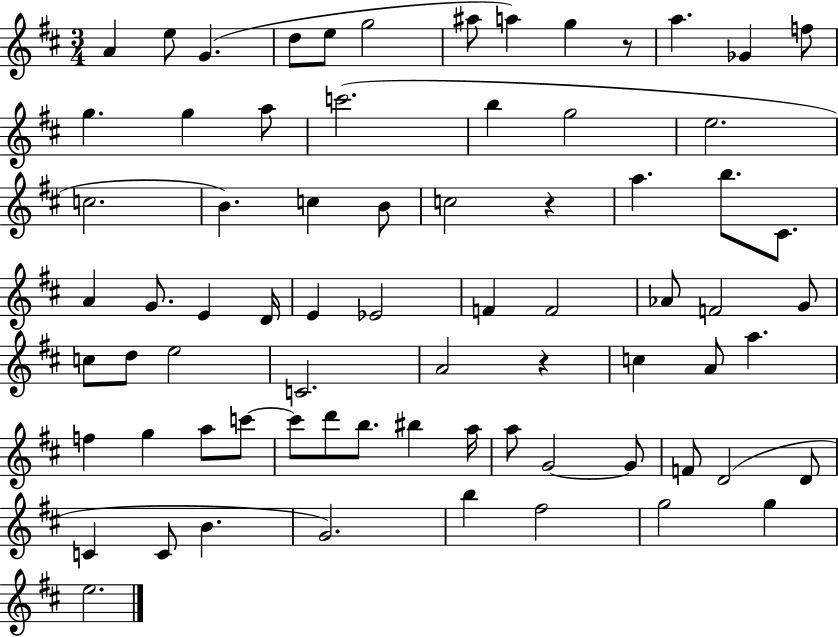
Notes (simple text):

A4/q E5/e G4/q. D5/e E5/e G5/h A#5/e A5/q G5/q R/e A5/q. Gb4/q F5/e G5/q. G5/q A5/e C6/h. B5/q G5/h E5/h. C5/h. B4/q. C5/q B4/e C5/h R/q A5/q. B5/e. C#4/e. A4/q G4/e. E4/q D4/s E4/q Eb4/h F4/q F4/h Ab4/e F4/h G4/e C5/e D5/e E5/h C4/h. A4/h R/q C5/q A4/e A5/q. F5/q G5/q A5/e C6/e C6/e D6/e B5/e. B#5/q A5/s A5/e G4/h G4/e F4/e D4/h D4/e C4/q C4/e B4/q. G4/h. B5/q F#5/h G5/h G5/q E5/h.